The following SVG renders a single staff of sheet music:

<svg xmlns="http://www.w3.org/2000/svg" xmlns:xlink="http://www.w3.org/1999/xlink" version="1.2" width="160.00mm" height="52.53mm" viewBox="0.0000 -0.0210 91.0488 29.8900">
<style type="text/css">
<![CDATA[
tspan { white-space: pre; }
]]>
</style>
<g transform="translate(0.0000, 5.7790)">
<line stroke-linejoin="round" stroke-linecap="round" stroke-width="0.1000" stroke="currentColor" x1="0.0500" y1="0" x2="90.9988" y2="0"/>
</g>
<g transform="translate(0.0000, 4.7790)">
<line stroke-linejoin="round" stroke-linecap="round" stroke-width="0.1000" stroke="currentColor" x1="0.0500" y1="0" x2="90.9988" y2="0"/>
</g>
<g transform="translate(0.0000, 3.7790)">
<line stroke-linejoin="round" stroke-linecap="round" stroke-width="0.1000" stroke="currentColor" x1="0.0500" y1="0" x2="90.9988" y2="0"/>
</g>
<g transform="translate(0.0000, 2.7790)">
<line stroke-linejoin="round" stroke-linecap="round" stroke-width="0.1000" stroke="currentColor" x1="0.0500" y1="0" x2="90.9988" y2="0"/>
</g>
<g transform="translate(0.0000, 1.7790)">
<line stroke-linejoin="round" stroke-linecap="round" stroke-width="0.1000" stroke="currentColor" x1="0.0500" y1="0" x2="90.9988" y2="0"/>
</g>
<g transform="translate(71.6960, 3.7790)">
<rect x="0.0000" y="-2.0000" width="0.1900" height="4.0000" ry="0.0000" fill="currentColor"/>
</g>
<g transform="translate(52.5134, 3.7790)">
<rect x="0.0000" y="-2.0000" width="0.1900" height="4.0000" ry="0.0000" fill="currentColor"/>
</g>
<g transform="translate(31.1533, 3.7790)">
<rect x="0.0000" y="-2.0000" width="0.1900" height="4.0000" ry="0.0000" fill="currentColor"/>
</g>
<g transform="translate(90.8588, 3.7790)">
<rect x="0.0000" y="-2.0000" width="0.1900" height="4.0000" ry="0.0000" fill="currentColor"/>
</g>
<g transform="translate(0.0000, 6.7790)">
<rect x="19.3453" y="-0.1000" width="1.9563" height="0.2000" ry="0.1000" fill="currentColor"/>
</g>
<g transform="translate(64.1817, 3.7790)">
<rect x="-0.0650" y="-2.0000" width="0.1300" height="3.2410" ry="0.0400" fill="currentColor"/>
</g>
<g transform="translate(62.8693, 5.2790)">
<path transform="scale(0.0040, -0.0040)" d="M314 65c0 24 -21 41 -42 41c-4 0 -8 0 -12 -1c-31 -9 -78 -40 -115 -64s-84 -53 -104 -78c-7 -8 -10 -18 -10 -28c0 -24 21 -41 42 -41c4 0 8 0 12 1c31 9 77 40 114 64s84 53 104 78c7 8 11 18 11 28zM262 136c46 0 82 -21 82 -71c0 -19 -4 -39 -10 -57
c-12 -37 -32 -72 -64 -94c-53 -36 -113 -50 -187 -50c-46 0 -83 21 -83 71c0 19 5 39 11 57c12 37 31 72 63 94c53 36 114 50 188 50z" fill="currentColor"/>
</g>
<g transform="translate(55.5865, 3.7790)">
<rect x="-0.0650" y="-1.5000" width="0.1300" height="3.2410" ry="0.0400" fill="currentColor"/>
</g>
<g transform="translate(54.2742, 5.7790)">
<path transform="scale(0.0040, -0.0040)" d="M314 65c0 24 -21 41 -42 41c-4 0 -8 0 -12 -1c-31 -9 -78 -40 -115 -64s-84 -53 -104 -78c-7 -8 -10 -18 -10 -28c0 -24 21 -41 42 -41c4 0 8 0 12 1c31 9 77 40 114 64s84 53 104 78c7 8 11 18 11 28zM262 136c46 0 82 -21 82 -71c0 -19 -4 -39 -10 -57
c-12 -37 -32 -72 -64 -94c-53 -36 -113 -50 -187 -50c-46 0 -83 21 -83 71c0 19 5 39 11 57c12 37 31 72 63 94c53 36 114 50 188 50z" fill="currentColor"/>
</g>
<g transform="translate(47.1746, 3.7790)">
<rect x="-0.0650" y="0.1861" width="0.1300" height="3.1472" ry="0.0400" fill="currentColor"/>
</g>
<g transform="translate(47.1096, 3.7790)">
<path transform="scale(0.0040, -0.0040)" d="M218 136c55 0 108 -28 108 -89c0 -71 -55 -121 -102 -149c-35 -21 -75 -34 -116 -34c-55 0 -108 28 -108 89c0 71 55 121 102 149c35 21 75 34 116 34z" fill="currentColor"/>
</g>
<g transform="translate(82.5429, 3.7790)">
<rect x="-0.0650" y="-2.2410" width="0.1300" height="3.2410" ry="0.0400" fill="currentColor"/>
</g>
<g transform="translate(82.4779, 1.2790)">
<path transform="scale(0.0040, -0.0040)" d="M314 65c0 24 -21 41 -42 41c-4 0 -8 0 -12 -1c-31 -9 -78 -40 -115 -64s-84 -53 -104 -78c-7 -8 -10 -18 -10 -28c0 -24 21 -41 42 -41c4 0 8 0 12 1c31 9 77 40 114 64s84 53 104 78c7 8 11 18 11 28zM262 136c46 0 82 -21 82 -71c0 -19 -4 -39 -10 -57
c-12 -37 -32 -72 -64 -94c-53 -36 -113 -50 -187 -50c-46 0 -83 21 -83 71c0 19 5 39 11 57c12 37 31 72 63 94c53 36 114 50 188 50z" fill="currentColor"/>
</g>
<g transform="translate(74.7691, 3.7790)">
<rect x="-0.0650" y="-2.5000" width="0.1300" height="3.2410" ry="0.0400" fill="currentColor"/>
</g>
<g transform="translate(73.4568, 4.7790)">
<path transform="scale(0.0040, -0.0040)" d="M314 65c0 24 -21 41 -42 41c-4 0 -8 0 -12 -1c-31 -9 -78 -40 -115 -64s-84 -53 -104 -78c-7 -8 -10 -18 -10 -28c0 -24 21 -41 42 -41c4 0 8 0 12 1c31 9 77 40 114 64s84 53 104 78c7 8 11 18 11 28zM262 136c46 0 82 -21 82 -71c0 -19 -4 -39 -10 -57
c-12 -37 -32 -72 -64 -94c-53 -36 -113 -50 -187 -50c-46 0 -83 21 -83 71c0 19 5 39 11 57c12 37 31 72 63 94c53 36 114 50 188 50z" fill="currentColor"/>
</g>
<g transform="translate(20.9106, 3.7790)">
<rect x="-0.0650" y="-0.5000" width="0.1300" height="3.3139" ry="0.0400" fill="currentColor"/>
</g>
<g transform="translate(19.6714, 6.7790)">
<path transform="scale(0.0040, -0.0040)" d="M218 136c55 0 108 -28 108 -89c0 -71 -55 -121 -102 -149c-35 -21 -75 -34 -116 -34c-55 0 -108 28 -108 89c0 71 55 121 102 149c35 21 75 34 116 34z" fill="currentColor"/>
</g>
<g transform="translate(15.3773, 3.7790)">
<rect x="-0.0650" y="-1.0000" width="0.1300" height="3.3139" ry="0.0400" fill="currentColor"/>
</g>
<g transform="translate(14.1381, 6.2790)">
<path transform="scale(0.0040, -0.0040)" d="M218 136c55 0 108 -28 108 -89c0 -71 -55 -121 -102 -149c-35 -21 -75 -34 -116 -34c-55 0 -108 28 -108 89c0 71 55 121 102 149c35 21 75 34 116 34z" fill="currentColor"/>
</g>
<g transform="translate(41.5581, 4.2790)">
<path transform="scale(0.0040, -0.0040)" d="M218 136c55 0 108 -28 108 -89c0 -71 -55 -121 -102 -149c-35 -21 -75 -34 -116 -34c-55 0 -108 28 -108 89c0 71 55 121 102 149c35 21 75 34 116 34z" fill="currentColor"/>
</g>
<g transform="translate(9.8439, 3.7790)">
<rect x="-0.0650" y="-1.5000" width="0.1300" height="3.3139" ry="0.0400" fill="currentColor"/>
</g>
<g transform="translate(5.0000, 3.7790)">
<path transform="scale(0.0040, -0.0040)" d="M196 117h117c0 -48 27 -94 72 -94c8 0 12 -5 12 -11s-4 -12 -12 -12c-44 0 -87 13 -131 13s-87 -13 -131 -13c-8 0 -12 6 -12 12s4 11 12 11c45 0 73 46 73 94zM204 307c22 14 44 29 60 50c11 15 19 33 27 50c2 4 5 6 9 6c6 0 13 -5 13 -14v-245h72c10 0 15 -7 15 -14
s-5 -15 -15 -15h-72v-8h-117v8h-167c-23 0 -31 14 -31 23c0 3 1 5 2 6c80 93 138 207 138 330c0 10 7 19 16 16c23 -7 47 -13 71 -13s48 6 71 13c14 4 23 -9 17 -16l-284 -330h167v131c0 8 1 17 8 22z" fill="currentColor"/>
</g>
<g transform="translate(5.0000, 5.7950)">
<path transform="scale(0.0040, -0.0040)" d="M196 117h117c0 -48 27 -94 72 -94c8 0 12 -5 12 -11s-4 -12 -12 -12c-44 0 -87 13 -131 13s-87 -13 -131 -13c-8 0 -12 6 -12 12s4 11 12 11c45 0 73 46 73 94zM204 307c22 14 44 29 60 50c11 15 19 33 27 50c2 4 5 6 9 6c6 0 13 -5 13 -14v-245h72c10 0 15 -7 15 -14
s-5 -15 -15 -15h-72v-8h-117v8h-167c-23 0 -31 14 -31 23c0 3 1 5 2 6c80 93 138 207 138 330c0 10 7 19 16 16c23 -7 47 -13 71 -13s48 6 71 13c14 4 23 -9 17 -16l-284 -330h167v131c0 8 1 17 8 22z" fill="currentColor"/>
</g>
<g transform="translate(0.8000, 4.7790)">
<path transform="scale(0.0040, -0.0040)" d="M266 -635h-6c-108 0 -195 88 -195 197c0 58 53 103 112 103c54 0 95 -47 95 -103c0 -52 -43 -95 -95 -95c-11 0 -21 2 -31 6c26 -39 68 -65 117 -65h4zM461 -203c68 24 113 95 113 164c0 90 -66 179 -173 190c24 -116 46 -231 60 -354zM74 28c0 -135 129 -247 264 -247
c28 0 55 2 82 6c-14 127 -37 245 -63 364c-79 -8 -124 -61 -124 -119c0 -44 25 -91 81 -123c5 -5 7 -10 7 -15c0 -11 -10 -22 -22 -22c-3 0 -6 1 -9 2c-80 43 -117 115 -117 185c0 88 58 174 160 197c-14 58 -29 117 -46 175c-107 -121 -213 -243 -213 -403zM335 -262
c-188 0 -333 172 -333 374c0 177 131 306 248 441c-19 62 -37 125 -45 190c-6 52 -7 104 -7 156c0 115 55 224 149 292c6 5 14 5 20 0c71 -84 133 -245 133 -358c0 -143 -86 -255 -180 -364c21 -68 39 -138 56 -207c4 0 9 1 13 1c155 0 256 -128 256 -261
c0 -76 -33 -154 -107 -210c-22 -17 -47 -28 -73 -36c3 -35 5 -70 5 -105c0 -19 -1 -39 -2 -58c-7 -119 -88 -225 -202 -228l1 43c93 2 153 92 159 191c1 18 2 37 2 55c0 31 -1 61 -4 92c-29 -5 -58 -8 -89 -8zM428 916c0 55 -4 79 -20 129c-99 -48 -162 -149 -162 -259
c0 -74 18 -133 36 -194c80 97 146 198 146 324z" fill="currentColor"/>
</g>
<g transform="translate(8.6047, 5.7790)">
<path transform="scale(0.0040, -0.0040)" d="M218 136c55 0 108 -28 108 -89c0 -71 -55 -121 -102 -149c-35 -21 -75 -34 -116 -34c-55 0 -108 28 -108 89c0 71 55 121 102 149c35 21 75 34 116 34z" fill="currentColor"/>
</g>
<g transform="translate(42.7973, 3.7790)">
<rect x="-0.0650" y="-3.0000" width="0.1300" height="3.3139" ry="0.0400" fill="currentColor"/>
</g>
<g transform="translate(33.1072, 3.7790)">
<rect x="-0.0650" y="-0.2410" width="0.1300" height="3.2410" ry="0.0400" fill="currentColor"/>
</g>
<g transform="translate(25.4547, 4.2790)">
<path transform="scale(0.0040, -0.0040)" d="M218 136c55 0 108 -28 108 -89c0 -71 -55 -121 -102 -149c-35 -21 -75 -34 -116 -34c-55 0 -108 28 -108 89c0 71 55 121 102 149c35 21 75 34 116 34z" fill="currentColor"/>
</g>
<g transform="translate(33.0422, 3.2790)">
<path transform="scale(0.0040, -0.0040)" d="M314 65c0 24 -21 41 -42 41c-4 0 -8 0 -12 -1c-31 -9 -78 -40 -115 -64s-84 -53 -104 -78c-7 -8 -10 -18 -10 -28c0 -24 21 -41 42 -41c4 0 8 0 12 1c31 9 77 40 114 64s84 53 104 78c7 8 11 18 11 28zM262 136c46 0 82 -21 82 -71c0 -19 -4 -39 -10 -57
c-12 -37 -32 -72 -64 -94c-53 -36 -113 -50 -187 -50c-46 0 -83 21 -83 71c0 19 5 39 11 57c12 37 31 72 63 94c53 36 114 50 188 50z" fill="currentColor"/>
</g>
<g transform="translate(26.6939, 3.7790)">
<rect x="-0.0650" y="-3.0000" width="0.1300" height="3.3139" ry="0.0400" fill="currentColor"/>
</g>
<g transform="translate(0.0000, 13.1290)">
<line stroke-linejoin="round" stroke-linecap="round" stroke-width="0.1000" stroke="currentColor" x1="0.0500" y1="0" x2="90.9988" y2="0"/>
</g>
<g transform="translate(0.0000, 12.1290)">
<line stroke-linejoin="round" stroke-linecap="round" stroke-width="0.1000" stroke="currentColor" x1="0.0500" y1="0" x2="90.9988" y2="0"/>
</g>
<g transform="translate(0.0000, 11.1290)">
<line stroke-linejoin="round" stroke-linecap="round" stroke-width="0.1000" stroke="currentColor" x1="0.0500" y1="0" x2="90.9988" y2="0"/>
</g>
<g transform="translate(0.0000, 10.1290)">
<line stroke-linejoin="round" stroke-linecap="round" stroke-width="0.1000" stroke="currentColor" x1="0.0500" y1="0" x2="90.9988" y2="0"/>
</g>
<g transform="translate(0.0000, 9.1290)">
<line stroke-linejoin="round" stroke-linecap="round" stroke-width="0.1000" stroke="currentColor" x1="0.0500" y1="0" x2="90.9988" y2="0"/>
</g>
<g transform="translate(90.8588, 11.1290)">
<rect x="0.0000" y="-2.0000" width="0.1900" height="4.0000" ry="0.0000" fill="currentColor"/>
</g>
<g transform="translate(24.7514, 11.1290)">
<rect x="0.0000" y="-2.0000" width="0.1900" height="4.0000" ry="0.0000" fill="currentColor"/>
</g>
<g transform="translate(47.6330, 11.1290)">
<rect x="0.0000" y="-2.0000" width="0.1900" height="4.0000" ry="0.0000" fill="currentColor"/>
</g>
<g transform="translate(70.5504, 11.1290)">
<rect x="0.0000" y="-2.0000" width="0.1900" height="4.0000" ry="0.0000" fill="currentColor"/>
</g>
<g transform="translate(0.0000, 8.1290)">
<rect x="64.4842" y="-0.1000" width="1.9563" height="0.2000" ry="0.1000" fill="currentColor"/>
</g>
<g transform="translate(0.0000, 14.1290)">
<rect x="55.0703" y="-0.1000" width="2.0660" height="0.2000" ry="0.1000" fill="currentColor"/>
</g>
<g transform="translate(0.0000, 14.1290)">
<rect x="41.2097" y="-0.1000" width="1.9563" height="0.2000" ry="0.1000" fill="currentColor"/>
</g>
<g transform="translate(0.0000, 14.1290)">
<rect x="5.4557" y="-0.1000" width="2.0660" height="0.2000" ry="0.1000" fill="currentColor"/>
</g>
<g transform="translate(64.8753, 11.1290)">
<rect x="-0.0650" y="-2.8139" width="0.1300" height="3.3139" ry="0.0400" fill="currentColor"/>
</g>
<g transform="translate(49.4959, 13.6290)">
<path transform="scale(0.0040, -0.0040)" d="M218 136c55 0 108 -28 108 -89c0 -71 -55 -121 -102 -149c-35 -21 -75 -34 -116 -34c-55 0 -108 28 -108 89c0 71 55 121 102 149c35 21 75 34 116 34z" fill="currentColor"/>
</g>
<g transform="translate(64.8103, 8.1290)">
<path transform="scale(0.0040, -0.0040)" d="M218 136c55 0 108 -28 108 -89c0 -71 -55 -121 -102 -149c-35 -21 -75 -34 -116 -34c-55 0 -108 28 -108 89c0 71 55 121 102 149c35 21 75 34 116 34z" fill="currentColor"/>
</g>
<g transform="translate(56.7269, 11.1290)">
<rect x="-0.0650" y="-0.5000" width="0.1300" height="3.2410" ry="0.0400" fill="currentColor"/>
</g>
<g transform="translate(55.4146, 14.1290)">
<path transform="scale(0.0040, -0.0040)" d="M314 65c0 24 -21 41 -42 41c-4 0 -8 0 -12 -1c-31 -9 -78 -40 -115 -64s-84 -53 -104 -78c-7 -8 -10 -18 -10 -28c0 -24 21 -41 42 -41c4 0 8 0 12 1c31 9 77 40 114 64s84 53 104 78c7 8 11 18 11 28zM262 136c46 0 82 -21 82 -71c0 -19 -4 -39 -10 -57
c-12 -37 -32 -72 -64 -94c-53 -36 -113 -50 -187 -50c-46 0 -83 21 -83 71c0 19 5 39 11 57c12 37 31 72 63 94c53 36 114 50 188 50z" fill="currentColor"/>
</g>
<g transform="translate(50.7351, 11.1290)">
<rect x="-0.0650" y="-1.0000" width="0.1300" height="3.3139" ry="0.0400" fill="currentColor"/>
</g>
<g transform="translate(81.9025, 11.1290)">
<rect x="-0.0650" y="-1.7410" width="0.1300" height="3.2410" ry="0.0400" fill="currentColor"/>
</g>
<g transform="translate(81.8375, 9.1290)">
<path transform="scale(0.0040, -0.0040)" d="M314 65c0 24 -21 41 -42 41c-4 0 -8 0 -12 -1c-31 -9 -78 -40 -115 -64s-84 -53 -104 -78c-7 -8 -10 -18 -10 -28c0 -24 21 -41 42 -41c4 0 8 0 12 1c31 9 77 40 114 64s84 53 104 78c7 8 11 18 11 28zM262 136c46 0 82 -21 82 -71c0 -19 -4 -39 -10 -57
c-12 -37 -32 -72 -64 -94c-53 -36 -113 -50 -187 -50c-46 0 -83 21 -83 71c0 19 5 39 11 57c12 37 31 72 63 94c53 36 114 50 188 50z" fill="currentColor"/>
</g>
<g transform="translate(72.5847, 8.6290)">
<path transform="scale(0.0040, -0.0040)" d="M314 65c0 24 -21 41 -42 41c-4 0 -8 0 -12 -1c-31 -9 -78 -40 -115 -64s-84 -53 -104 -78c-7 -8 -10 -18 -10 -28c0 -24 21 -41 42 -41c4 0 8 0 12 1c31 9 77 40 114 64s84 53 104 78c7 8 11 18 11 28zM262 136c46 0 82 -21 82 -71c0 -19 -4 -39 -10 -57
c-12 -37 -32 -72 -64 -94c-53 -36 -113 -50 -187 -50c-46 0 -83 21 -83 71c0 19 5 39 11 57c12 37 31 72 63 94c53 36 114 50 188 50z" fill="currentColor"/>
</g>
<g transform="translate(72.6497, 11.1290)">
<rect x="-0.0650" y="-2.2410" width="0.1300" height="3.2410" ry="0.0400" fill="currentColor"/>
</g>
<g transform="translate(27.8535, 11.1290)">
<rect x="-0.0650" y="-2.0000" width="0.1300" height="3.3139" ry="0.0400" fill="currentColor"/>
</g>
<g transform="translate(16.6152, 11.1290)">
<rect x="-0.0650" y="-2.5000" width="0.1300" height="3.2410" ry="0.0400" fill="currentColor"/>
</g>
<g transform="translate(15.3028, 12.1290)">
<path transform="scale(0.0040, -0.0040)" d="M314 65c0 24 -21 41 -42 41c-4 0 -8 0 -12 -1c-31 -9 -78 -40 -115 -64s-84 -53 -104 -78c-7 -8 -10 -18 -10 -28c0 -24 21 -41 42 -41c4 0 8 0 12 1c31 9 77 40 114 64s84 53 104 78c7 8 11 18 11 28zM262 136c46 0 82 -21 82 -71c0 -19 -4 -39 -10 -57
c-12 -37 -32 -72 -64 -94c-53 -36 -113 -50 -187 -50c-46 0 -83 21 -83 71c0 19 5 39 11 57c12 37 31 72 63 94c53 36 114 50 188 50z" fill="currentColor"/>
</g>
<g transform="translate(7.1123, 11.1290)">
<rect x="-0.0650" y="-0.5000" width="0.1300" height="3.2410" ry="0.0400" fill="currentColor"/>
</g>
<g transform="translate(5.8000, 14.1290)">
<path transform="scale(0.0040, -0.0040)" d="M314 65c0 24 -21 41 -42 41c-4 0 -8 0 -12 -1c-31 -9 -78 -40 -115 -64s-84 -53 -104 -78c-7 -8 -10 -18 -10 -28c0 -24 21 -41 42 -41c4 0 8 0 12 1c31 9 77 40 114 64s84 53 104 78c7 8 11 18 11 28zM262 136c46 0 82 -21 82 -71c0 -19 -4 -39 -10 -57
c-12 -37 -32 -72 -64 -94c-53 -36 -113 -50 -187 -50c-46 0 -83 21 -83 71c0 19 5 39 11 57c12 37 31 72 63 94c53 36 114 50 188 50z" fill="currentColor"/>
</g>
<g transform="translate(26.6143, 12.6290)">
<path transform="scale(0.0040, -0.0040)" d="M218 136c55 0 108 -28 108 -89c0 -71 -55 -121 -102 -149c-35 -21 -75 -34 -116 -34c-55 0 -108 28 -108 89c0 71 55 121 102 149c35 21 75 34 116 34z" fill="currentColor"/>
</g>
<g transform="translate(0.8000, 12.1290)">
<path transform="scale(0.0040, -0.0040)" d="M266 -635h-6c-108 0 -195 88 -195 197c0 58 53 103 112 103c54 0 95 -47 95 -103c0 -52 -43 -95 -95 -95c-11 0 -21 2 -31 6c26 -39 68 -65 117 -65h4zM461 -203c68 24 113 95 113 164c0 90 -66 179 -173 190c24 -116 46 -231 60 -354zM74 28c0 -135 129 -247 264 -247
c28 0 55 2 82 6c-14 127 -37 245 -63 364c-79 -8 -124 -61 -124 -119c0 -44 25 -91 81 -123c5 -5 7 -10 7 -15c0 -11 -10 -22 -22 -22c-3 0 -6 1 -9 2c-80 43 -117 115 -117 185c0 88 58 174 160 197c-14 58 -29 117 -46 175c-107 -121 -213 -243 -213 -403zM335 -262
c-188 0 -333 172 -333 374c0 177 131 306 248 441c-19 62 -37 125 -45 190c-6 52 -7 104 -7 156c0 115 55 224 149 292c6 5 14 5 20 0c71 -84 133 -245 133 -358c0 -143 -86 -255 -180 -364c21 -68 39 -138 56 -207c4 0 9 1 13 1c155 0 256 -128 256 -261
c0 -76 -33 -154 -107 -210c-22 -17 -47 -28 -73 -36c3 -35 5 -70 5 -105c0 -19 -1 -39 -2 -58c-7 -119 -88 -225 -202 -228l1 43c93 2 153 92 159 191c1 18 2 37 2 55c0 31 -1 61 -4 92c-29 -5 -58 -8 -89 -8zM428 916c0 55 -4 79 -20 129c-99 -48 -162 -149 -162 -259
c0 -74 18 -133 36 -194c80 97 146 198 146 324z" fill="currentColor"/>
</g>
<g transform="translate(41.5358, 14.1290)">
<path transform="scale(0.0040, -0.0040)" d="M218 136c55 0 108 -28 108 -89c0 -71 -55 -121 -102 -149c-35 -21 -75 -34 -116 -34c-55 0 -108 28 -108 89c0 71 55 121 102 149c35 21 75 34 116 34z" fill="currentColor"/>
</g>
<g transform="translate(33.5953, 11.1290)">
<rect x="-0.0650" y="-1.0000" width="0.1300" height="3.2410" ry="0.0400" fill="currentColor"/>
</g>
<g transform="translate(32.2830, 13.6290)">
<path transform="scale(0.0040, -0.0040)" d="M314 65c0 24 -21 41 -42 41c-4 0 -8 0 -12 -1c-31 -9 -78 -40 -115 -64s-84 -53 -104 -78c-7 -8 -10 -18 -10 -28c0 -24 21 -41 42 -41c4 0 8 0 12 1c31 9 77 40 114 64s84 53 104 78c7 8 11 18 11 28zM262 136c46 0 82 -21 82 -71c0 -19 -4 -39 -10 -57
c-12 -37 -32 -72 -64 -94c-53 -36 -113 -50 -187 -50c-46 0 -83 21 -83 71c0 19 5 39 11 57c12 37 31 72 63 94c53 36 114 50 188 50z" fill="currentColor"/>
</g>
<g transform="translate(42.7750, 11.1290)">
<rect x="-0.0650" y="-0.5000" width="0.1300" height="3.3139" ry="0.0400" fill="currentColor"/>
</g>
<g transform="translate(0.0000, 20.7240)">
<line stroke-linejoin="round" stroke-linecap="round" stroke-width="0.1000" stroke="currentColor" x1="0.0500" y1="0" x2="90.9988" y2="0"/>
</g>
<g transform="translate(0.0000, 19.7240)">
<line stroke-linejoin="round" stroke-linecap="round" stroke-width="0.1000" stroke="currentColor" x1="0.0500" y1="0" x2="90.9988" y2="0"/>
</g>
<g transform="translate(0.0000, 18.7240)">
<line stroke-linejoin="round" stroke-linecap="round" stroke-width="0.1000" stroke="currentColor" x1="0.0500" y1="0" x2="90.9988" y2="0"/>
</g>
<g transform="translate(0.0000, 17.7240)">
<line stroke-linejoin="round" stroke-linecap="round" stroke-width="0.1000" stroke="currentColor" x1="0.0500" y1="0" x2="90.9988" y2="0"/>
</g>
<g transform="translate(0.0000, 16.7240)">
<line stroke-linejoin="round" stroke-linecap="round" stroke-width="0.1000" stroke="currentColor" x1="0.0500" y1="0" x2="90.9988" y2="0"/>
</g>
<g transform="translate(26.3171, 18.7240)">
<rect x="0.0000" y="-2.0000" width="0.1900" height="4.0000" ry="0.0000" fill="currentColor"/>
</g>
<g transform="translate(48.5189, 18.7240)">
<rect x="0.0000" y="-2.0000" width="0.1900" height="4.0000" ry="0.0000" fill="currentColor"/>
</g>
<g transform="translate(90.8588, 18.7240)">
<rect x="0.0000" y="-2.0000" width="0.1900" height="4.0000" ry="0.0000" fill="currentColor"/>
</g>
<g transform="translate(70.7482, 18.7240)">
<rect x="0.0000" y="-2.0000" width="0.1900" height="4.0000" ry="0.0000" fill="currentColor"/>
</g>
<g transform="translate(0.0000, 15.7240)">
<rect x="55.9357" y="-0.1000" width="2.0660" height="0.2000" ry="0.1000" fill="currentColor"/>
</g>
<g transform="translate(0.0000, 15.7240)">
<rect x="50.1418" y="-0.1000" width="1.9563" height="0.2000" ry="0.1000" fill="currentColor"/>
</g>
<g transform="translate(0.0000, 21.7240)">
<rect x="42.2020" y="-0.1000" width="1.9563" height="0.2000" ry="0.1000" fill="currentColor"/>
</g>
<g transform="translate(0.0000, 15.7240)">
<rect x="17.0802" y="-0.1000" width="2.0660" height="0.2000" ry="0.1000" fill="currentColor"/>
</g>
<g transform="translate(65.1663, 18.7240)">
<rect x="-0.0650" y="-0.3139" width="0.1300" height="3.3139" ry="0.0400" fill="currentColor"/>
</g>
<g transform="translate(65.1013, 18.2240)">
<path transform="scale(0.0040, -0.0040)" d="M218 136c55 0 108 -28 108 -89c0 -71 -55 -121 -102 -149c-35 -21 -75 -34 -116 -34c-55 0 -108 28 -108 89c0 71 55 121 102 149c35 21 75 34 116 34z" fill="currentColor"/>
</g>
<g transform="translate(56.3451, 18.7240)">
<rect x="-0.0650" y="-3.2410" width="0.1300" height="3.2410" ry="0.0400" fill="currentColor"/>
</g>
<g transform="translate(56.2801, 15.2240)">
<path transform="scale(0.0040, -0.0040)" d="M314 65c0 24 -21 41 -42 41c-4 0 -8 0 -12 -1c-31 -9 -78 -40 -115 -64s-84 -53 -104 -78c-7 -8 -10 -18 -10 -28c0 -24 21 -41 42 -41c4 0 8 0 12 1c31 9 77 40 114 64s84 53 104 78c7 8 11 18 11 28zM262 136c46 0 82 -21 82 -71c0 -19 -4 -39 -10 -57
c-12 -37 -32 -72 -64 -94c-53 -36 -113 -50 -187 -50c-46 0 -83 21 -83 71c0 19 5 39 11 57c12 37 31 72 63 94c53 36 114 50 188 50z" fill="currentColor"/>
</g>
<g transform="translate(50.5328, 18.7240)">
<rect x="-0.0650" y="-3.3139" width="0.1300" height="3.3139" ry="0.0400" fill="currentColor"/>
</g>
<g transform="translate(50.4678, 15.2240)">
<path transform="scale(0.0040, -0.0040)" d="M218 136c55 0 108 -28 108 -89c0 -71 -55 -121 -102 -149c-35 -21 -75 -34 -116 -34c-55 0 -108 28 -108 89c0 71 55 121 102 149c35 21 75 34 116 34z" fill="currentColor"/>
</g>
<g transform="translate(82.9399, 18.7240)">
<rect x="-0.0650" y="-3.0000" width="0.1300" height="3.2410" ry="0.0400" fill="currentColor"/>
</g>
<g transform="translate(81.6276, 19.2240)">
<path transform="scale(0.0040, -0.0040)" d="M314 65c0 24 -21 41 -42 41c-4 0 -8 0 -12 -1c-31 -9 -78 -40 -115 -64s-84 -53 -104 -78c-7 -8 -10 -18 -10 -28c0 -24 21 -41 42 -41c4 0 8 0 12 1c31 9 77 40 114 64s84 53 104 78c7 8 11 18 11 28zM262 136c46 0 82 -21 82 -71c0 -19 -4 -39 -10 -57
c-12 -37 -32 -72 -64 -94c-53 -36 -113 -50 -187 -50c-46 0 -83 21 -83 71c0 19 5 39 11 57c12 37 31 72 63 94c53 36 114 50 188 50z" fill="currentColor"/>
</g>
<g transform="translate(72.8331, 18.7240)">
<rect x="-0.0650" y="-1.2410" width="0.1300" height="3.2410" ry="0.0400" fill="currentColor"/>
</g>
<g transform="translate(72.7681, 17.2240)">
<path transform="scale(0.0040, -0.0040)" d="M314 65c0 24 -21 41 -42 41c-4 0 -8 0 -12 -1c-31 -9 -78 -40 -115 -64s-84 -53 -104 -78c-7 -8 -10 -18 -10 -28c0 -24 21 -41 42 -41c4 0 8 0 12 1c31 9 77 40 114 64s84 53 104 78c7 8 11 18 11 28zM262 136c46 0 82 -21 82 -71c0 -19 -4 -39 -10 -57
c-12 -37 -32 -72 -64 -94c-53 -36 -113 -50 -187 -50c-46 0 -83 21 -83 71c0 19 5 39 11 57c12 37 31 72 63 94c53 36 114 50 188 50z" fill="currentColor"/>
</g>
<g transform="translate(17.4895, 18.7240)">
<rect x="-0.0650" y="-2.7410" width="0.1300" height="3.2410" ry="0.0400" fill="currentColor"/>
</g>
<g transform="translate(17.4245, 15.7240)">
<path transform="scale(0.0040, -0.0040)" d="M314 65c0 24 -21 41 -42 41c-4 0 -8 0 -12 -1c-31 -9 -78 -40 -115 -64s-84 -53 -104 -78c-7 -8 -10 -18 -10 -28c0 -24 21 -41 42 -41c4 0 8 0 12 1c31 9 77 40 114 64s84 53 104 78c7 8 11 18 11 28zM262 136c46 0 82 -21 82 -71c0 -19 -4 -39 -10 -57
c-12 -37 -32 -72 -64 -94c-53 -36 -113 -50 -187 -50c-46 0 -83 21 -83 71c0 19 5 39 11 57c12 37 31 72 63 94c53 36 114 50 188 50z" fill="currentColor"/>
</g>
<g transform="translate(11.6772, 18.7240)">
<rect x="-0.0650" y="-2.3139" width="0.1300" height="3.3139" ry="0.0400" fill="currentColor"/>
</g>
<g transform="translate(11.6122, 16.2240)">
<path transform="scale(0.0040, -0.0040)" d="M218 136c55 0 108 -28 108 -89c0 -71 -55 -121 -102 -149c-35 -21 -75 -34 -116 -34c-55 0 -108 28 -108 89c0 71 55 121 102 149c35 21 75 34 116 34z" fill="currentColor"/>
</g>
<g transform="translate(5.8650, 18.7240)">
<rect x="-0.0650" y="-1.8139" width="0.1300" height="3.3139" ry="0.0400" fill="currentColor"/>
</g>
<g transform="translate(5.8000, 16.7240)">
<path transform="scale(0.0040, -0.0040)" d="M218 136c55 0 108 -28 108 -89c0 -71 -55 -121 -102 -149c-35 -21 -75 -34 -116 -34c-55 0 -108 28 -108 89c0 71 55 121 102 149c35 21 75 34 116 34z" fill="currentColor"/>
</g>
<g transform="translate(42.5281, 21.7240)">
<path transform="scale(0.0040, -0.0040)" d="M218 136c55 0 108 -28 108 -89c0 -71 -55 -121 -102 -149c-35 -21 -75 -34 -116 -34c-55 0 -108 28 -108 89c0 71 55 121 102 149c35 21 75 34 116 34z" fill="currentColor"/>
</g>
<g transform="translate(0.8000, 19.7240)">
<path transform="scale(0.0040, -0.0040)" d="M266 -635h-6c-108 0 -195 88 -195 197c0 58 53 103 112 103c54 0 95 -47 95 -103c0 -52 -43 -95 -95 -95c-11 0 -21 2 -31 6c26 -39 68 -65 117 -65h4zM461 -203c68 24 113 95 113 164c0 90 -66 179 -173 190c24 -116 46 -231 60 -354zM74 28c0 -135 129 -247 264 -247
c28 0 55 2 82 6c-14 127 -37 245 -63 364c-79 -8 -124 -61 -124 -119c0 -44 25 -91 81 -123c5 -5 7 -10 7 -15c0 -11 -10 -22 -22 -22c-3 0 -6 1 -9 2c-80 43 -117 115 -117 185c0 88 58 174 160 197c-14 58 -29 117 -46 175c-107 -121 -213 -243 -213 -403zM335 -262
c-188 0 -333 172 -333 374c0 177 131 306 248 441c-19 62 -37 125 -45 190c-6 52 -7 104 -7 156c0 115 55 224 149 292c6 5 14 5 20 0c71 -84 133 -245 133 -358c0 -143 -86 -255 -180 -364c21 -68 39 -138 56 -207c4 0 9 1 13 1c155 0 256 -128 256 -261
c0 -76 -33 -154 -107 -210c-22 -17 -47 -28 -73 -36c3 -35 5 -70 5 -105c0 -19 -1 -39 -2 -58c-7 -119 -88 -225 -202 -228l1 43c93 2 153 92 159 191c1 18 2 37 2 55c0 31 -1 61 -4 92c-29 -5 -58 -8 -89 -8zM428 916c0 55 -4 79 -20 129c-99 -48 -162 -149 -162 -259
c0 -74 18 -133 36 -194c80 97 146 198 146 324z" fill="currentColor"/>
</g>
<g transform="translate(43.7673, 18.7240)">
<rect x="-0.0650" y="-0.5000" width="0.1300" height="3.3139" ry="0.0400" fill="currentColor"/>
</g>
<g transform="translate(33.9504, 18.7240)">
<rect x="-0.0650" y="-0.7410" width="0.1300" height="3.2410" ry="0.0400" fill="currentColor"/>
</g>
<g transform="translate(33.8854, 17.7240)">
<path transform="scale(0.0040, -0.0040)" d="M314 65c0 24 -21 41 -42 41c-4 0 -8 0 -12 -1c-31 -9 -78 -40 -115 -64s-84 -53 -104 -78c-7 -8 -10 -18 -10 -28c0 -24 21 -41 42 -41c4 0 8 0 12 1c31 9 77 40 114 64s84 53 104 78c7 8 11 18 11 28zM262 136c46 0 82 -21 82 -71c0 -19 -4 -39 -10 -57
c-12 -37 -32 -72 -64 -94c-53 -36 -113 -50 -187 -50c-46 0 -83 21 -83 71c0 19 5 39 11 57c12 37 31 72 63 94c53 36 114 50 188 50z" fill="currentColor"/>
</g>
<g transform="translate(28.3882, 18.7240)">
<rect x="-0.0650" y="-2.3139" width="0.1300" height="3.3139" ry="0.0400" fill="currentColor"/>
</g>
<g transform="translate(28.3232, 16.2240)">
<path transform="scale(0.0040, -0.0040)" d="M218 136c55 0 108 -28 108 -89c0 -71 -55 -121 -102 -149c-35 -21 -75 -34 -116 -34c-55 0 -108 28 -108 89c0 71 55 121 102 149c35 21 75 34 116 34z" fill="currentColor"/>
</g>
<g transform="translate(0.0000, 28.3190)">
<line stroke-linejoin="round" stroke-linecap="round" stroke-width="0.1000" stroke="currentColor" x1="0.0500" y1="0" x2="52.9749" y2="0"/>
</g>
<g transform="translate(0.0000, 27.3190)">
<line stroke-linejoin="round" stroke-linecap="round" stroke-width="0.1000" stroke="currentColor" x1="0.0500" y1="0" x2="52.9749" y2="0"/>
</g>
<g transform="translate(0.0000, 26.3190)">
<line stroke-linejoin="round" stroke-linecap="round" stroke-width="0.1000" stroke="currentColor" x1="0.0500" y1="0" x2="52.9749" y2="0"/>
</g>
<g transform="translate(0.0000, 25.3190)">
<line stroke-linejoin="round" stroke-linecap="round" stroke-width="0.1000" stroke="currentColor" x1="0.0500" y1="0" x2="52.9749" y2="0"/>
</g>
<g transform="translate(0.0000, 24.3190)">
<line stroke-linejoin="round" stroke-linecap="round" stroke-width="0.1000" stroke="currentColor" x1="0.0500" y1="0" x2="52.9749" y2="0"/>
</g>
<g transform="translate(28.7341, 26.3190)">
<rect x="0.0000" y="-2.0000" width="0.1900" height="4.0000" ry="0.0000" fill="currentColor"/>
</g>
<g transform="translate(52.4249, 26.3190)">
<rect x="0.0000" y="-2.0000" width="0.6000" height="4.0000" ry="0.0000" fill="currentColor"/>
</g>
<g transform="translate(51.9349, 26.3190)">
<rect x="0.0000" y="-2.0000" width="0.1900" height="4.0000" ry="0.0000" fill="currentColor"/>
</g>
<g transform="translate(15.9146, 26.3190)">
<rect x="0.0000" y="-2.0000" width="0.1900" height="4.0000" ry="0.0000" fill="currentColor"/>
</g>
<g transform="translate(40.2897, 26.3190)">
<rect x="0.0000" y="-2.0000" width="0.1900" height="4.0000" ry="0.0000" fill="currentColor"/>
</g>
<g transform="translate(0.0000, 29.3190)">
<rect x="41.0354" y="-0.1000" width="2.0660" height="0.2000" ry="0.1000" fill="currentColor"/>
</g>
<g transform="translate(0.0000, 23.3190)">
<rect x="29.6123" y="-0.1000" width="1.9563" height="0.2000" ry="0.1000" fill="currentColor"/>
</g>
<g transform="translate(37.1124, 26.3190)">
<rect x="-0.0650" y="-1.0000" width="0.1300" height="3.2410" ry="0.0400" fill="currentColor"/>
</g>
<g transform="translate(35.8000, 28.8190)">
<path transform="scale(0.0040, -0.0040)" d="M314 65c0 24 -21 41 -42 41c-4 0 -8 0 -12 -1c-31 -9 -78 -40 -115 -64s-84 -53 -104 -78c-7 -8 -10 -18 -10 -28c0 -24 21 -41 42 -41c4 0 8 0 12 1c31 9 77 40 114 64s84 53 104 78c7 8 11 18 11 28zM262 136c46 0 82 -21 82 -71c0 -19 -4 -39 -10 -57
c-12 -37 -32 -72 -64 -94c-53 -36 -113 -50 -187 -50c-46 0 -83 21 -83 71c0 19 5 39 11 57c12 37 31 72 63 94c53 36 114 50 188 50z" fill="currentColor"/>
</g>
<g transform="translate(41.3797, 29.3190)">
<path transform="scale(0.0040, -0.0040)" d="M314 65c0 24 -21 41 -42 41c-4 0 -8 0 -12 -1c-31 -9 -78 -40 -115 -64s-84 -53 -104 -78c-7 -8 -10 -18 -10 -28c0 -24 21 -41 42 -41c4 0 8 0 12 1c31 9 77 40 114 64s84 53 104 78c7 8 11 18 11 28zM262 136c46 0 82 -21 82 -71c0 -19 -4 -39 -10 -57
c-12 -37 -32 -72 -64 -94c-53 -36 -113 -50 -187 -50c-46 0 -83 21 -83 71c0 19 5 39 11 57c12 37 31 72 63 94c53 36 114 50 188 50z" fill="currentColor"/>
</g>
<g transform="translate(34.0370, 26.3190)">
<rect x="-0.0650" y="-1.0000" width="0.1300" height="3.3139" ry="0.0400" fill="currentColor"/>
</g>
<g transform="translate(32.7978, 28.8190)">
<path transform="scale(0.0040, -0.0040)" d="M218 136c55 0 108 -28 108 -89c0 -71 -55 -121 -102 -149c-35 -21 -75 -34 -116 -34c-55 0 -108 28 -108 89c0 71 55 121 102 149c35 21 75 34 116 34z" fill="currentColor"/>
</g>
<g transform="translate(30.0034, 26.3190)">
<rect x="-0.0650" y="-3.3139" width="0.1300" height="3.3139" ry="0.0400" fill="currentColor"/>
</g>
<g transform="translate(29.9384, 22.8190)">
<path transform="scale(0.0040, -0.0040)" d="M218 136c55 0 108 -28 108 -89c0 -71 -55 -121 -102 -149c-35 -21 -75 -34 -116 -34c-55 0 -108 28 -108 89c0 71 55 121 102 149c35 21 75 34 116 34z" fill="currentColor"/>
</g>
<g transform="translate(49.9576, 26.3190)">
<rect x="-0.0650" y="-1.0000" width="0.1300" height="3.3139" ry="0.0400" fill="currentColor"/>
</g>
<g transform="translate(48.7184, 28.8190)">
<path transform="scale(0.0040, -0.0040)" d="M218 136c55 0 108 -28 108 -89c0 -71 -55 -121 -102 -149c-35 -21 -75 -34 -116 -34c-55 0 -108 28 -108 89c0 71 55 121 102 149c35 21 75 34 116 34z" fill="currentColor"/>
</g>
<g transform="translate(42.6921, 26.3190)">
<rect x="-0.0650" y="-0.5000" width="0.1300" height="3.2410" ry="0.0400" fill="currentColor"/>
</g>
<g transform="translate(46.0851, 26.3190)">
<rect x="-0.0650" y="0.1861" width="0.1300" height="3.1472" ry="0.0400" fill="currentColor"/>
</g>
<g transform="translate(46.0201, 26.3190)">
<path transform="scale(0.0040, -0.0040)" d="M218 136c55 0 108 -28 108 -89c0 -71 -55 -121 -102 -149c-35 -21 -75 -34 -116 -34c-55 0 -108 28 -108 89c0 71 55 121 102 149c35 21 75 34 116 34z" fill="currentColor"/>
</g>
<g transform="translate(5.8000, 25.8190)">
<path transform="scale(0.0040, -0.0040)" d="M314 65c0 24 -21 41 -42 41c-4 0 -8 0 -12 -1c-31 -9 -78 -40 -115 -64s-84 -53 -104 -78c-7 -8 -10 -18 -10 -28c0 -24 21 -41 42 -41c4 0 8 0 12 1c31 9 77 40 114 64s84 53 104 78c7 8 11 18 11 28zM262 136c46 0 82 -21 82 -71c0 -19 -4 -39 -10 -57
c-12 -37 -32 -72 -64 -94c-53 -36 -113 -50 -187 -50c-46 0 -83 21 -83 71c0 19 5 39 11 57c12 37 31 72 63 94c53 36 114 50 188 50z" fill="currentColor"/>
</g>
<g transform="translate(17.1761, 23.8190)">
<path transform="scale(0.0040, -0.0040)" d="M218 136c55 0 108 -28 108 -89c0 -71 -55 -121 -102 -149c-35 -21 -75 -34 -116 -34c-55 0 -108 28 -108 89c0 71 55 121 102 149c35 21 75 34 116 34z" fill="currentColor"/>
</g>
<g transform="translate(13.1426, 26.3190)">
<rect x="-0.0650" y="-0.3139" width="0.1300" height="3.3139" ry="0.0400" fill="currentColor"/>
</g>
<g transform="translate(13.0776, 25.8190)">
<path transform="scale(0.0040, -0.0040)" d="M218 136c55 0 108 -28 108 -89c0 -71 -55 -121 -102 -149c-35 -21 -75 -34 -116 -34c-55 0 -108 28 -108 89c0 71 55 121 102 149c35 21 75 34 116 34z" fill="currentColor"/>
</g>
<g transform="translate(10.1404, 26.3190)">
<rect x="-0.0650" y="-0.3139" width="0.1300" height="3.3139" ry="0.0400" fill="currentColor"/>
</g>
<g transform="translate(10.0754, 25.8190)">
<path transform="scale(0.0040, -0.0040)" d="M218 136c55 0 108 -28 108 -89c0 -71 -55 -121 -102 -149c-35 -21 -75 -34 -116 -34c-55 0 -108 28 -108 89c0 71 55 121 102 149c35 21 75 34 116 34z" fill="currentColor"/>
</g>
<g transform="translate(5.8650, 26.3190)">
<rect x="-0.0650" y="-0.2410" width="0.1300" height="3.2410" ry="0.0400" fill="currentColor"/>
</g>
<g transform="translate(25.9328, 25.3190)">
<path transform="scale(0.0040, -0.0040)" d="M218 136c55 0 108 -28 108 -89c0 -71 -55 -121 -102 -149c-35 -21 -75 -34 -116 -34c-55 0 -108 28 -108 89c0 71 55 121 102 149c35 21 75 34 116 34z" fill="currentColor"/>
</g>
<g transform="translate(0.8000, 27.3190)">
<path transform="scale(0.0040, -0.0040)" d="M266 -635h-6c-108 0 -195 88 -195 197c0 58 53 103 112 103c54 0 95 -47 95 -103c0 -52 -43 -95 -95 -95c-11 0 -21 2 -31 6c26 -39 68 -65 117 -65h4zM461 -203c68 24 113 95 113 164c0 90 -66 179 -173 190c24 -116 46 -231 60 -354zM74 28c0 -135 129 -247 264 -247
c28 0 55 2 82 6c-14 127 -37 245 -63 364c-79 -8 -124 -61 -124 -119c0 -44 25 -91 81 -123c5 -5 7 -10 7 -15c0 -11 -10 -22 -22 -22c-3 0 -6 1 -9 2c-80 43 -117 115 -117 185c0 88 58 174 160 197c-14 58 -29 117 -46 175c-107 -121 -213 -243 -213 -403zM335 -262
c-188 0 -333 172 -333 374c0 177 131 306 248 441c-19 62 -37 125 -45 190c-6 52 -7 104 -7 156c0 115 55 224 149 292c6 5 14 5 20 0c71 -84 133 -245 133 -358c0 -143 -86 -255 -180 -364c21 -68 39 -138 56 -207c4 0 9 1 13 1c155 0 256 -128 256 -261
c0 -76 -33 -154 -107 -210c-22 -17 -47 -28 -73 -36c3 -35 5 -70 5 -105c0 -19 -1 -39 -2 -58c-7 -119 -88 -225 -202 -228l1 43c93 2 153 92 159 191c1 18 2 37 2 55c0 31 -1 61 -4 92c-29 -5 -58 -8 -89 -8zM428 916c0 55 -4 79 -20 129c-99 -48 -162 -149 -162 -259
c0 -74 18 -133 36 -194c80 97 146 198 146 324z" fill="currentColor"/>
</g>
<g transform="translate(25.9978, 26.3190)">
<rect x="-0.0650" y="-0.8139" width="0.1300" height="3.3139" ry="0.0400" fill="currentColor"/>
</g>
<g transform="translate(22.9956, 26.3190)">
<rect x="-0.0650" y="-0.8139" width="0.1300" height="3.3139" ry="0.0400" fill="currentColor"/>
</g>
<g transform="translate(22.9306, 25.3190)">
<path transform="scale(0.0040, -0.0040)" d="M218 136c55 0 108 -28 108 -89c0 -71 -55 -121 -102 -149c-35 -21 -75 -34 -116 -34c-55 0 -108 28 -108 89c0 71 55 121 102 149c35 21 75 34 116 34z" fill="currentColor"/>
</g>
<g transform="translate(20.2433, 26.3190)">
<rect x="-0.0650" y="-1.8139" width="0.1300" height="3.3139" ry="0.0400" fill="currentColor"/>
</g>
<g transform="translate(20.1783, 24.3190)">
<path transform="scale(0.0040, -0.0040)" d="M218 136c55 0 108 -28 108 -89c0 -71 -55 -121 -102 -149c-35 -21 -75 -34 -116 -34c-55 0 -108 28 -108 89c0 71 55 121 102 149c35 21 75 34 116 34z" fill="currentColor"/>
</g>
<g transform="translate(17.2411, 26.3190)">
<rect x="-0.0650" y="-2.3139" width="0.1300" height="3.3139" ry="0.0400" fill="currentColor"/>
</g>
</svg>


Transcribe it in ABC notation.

X:1
T:
M:4/4
L:1/8
K:C
E2 D2 C2 A2 | c4 A2 B2 | E4 F4 | G4 g4 |
C4 G4 | F2 D4 C2 | D2 C4 a2 | g4 f4 |
f2 g2 a4 | g2 d4 C2 | b2 b4 c2 | e4 A4 |
c4 c2 c2 | g2 f2 d2 d2 | b2 D2 D4 | C4 B2 D2 |]